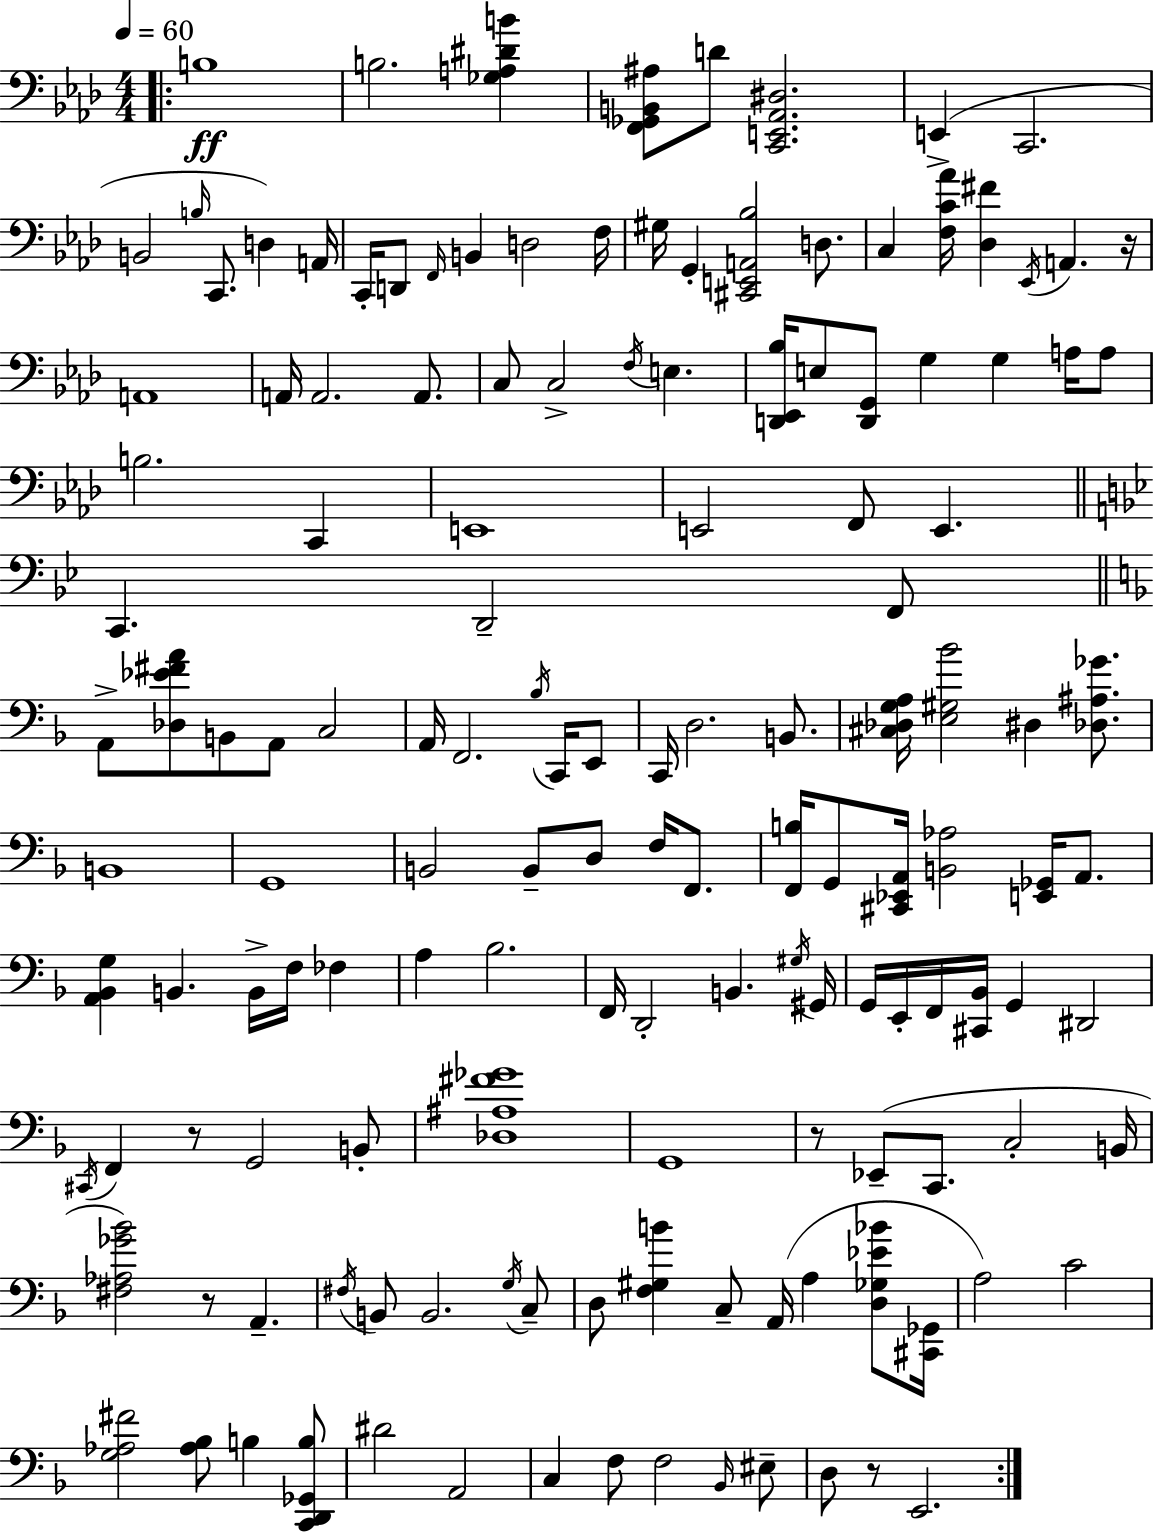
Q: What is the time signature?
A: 4/4